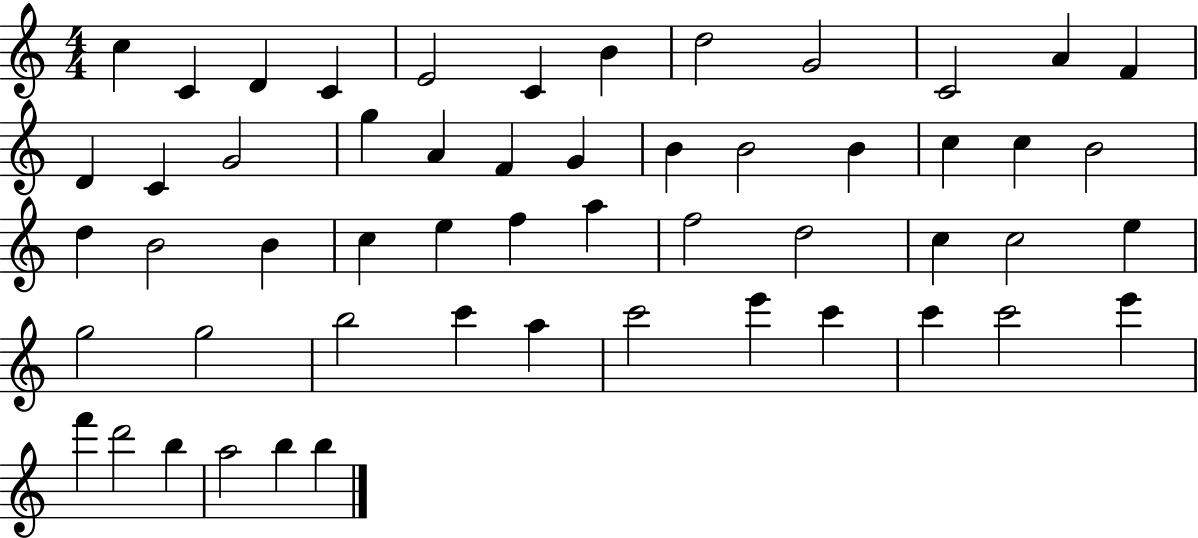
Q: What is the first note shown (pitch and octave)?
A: C5